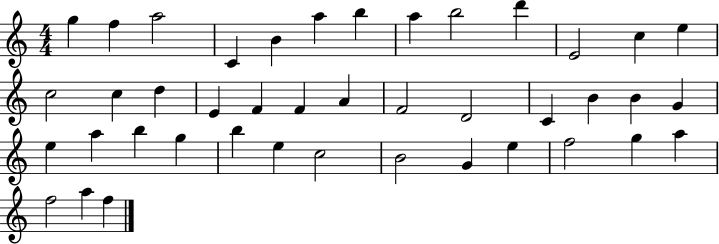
X:1
T:
M:4/4
L:1/8
K:C
g2 f2 a4 | C2 B2 a2 b2 | a2 b4 d'2 | E4 c2 e2 |
c4 c2 d2 | E2 F2 F2 A2 | F4 D4 | C2 B2 B2 G2 |
e2 a2 b2 g2 | b2 e2 c4 | B4 G2 e2 | f4 g2 a2 |
f4 a2 f2 |]